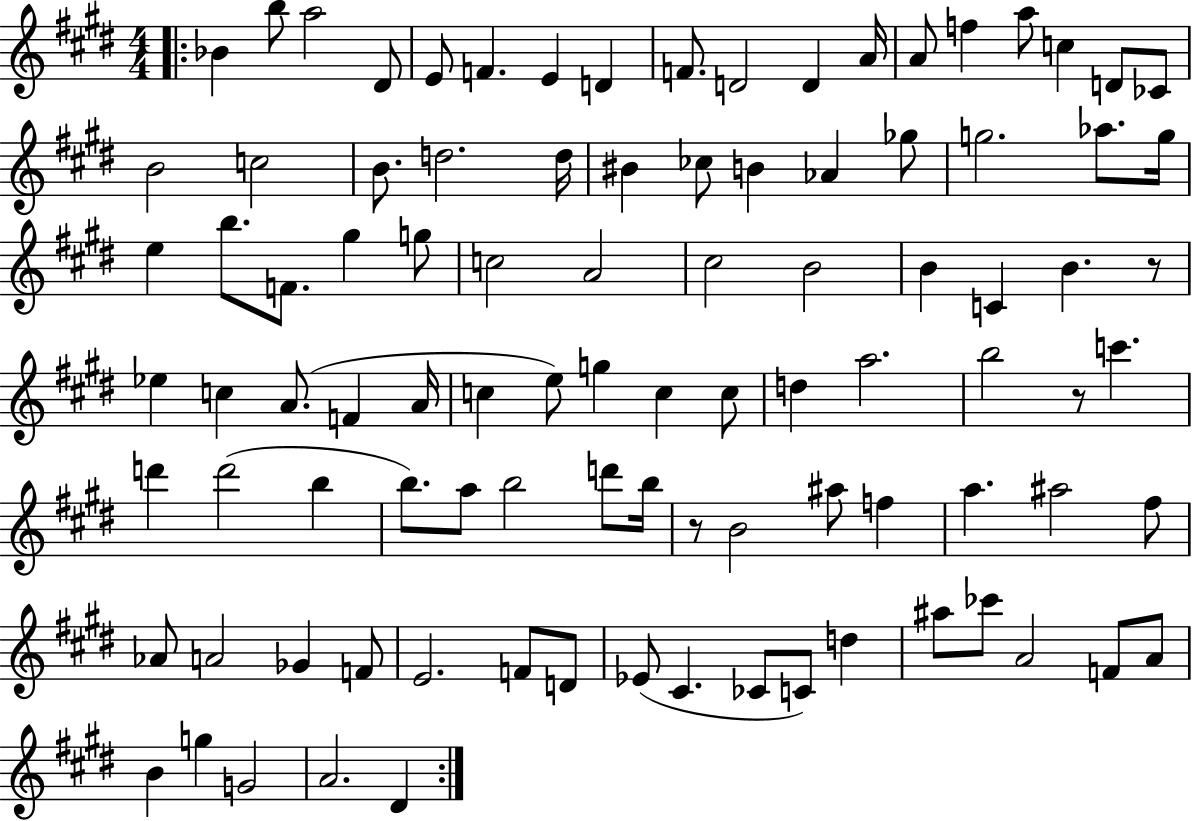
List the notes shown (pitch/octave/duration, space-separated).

Bb4/q B5/e A5/h D#4/e E4/e F4/q. E4/q D4/q F4/e. D4/h D4/q A4/s A4/e F5/q A5/e C5/q D4/e Cb4/e B4/h C5/h B4/e. D5/h. D5/s B#4/q Cb5/e B4/q Ab4/q Gb5/e G5/h. Ab5/e. G5/s E5/q B5/e. F4/e. G#5/q G5/e C5/h A4/h C#5/h B4/h B4/q C4/q B4/q. R/e Eb5/q C5/q A4/e. F4/q A4/s C5/q E5/e G5/q C5/q C5/e D5/q A5/h. B5/h R/e C6/q. D6/q D6/h B5/q B5/e. A5/e B5/h D6/e B5/s R/e B4/h A#5/e F5/q A5/q. A#5/h F#5/e Ab4/e A4/h Gb4/q F4/e E4/h. F4/e D4/e Eb4/e C#4/q. Cb4/e C4/e D5/q A#5/e Cb6/e A4/h F4/e A4/e B4/q G5/q G4/h A4/h. D#4/q